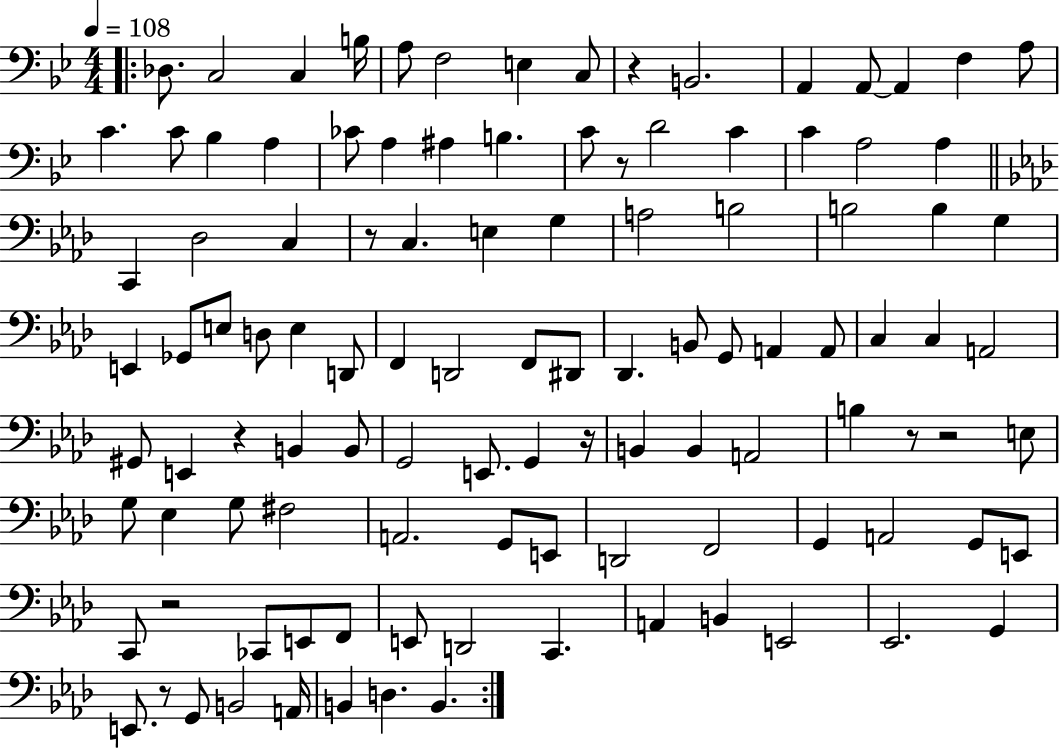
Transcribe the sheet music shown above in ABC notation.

X:1
T:
M:4/4
L:1/8
Q:1/4=108
K:Bb clef=bass
|: _D,3/2 C,4 C,2 =B,/2 | A, F,4 =E,2 C, | z2 =B,,6 | A,,2 A,,- A,,2 F,2 A, |
C3 C B,2 A,2 | _C A,2 ^A,2 =B,3 | C z D4 C2 | C2 A,4 A,2 ||
K:Fm clef=bass
C,,2 D,4 C,2 | z C,3 =E,2 G,2 | =A,4 =B,4 | =B,4 =B,2 G,2 |
=E,,2 _G,, =E, =D, =E,2 =D,, | F,,2 =D,,4 F,, ^D,, | D,,3 =B,, G,, =A,,2 =A,, | C,2 C,2 =A,,4 |
^G,, =E,,2 z2 =B,,2 =B,, | G,,4 =E,,3/2 G,,2 z/2 | =B,,2 =B,,2 =A,,4 | =B,2 z z4 =E, |
G, E,2 G, ^F,4 | =A,,6 G,, =E,, | =D,,4 F,,4 | G,,2 =A,,4 G,, =E,, |
C,, z4 _C,, =E,, F,, | =E,, =D,,4 C,,3 | =A,,2 =B,,2 =E,,4 | E,,6 G,,2 |
=E,,3/2 z G,, =B,,4 =A,,/2 | =B,,2 =D,3 =B,,3 :|